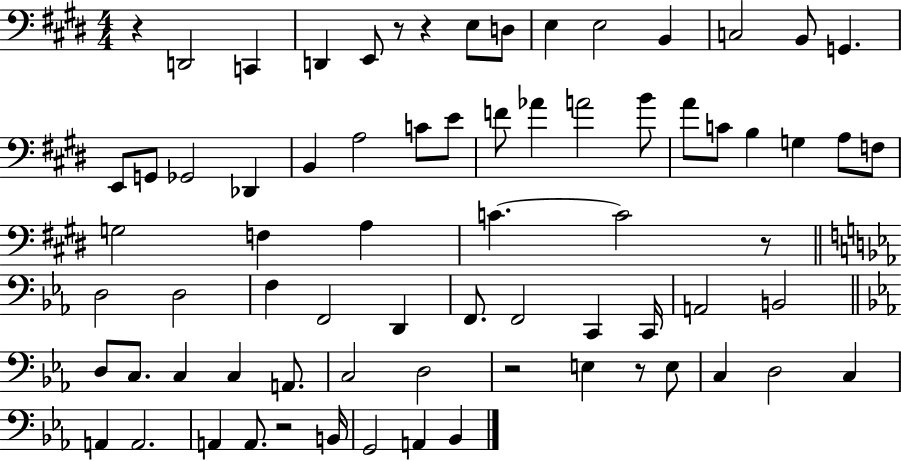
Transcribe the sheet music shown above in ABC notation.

X:1
T:
M:4/4
L:1/8
K:E clef=bass
z2 =D,,4 =C,,2 | =D,,2 E,, z z2 E, =D, | E,2 E,4 B,,2 | =C,4 B,, =G,,3 |
E,, =G,, _G,,4 _D,,2 | B,,2 A,4 =C E | =F _A2 =A4 B | A =C B,2 =G,2 A, =F, |
=G,4 =F,2 A,2 | =C3- =C4 z ||
K:Cm clef=bass
D,4 D,4 | F,2 F,,4 D,,2 | F,,3/2 F,,4 C,,2 C,,/2 | =A,,4 =B,,4 ||
K:Cm clef=bass
D, C,3/2 C,2 C,2 =A,,3/2 | C,4 D,4 | z4 =E,2 z =E, | C,2 D,4 C,2 |
=A,,2 =A,,6 | =A,,2 =A,,3/2 z4 =B,,/2 | G,,4 =A,,2 B,,2 |]